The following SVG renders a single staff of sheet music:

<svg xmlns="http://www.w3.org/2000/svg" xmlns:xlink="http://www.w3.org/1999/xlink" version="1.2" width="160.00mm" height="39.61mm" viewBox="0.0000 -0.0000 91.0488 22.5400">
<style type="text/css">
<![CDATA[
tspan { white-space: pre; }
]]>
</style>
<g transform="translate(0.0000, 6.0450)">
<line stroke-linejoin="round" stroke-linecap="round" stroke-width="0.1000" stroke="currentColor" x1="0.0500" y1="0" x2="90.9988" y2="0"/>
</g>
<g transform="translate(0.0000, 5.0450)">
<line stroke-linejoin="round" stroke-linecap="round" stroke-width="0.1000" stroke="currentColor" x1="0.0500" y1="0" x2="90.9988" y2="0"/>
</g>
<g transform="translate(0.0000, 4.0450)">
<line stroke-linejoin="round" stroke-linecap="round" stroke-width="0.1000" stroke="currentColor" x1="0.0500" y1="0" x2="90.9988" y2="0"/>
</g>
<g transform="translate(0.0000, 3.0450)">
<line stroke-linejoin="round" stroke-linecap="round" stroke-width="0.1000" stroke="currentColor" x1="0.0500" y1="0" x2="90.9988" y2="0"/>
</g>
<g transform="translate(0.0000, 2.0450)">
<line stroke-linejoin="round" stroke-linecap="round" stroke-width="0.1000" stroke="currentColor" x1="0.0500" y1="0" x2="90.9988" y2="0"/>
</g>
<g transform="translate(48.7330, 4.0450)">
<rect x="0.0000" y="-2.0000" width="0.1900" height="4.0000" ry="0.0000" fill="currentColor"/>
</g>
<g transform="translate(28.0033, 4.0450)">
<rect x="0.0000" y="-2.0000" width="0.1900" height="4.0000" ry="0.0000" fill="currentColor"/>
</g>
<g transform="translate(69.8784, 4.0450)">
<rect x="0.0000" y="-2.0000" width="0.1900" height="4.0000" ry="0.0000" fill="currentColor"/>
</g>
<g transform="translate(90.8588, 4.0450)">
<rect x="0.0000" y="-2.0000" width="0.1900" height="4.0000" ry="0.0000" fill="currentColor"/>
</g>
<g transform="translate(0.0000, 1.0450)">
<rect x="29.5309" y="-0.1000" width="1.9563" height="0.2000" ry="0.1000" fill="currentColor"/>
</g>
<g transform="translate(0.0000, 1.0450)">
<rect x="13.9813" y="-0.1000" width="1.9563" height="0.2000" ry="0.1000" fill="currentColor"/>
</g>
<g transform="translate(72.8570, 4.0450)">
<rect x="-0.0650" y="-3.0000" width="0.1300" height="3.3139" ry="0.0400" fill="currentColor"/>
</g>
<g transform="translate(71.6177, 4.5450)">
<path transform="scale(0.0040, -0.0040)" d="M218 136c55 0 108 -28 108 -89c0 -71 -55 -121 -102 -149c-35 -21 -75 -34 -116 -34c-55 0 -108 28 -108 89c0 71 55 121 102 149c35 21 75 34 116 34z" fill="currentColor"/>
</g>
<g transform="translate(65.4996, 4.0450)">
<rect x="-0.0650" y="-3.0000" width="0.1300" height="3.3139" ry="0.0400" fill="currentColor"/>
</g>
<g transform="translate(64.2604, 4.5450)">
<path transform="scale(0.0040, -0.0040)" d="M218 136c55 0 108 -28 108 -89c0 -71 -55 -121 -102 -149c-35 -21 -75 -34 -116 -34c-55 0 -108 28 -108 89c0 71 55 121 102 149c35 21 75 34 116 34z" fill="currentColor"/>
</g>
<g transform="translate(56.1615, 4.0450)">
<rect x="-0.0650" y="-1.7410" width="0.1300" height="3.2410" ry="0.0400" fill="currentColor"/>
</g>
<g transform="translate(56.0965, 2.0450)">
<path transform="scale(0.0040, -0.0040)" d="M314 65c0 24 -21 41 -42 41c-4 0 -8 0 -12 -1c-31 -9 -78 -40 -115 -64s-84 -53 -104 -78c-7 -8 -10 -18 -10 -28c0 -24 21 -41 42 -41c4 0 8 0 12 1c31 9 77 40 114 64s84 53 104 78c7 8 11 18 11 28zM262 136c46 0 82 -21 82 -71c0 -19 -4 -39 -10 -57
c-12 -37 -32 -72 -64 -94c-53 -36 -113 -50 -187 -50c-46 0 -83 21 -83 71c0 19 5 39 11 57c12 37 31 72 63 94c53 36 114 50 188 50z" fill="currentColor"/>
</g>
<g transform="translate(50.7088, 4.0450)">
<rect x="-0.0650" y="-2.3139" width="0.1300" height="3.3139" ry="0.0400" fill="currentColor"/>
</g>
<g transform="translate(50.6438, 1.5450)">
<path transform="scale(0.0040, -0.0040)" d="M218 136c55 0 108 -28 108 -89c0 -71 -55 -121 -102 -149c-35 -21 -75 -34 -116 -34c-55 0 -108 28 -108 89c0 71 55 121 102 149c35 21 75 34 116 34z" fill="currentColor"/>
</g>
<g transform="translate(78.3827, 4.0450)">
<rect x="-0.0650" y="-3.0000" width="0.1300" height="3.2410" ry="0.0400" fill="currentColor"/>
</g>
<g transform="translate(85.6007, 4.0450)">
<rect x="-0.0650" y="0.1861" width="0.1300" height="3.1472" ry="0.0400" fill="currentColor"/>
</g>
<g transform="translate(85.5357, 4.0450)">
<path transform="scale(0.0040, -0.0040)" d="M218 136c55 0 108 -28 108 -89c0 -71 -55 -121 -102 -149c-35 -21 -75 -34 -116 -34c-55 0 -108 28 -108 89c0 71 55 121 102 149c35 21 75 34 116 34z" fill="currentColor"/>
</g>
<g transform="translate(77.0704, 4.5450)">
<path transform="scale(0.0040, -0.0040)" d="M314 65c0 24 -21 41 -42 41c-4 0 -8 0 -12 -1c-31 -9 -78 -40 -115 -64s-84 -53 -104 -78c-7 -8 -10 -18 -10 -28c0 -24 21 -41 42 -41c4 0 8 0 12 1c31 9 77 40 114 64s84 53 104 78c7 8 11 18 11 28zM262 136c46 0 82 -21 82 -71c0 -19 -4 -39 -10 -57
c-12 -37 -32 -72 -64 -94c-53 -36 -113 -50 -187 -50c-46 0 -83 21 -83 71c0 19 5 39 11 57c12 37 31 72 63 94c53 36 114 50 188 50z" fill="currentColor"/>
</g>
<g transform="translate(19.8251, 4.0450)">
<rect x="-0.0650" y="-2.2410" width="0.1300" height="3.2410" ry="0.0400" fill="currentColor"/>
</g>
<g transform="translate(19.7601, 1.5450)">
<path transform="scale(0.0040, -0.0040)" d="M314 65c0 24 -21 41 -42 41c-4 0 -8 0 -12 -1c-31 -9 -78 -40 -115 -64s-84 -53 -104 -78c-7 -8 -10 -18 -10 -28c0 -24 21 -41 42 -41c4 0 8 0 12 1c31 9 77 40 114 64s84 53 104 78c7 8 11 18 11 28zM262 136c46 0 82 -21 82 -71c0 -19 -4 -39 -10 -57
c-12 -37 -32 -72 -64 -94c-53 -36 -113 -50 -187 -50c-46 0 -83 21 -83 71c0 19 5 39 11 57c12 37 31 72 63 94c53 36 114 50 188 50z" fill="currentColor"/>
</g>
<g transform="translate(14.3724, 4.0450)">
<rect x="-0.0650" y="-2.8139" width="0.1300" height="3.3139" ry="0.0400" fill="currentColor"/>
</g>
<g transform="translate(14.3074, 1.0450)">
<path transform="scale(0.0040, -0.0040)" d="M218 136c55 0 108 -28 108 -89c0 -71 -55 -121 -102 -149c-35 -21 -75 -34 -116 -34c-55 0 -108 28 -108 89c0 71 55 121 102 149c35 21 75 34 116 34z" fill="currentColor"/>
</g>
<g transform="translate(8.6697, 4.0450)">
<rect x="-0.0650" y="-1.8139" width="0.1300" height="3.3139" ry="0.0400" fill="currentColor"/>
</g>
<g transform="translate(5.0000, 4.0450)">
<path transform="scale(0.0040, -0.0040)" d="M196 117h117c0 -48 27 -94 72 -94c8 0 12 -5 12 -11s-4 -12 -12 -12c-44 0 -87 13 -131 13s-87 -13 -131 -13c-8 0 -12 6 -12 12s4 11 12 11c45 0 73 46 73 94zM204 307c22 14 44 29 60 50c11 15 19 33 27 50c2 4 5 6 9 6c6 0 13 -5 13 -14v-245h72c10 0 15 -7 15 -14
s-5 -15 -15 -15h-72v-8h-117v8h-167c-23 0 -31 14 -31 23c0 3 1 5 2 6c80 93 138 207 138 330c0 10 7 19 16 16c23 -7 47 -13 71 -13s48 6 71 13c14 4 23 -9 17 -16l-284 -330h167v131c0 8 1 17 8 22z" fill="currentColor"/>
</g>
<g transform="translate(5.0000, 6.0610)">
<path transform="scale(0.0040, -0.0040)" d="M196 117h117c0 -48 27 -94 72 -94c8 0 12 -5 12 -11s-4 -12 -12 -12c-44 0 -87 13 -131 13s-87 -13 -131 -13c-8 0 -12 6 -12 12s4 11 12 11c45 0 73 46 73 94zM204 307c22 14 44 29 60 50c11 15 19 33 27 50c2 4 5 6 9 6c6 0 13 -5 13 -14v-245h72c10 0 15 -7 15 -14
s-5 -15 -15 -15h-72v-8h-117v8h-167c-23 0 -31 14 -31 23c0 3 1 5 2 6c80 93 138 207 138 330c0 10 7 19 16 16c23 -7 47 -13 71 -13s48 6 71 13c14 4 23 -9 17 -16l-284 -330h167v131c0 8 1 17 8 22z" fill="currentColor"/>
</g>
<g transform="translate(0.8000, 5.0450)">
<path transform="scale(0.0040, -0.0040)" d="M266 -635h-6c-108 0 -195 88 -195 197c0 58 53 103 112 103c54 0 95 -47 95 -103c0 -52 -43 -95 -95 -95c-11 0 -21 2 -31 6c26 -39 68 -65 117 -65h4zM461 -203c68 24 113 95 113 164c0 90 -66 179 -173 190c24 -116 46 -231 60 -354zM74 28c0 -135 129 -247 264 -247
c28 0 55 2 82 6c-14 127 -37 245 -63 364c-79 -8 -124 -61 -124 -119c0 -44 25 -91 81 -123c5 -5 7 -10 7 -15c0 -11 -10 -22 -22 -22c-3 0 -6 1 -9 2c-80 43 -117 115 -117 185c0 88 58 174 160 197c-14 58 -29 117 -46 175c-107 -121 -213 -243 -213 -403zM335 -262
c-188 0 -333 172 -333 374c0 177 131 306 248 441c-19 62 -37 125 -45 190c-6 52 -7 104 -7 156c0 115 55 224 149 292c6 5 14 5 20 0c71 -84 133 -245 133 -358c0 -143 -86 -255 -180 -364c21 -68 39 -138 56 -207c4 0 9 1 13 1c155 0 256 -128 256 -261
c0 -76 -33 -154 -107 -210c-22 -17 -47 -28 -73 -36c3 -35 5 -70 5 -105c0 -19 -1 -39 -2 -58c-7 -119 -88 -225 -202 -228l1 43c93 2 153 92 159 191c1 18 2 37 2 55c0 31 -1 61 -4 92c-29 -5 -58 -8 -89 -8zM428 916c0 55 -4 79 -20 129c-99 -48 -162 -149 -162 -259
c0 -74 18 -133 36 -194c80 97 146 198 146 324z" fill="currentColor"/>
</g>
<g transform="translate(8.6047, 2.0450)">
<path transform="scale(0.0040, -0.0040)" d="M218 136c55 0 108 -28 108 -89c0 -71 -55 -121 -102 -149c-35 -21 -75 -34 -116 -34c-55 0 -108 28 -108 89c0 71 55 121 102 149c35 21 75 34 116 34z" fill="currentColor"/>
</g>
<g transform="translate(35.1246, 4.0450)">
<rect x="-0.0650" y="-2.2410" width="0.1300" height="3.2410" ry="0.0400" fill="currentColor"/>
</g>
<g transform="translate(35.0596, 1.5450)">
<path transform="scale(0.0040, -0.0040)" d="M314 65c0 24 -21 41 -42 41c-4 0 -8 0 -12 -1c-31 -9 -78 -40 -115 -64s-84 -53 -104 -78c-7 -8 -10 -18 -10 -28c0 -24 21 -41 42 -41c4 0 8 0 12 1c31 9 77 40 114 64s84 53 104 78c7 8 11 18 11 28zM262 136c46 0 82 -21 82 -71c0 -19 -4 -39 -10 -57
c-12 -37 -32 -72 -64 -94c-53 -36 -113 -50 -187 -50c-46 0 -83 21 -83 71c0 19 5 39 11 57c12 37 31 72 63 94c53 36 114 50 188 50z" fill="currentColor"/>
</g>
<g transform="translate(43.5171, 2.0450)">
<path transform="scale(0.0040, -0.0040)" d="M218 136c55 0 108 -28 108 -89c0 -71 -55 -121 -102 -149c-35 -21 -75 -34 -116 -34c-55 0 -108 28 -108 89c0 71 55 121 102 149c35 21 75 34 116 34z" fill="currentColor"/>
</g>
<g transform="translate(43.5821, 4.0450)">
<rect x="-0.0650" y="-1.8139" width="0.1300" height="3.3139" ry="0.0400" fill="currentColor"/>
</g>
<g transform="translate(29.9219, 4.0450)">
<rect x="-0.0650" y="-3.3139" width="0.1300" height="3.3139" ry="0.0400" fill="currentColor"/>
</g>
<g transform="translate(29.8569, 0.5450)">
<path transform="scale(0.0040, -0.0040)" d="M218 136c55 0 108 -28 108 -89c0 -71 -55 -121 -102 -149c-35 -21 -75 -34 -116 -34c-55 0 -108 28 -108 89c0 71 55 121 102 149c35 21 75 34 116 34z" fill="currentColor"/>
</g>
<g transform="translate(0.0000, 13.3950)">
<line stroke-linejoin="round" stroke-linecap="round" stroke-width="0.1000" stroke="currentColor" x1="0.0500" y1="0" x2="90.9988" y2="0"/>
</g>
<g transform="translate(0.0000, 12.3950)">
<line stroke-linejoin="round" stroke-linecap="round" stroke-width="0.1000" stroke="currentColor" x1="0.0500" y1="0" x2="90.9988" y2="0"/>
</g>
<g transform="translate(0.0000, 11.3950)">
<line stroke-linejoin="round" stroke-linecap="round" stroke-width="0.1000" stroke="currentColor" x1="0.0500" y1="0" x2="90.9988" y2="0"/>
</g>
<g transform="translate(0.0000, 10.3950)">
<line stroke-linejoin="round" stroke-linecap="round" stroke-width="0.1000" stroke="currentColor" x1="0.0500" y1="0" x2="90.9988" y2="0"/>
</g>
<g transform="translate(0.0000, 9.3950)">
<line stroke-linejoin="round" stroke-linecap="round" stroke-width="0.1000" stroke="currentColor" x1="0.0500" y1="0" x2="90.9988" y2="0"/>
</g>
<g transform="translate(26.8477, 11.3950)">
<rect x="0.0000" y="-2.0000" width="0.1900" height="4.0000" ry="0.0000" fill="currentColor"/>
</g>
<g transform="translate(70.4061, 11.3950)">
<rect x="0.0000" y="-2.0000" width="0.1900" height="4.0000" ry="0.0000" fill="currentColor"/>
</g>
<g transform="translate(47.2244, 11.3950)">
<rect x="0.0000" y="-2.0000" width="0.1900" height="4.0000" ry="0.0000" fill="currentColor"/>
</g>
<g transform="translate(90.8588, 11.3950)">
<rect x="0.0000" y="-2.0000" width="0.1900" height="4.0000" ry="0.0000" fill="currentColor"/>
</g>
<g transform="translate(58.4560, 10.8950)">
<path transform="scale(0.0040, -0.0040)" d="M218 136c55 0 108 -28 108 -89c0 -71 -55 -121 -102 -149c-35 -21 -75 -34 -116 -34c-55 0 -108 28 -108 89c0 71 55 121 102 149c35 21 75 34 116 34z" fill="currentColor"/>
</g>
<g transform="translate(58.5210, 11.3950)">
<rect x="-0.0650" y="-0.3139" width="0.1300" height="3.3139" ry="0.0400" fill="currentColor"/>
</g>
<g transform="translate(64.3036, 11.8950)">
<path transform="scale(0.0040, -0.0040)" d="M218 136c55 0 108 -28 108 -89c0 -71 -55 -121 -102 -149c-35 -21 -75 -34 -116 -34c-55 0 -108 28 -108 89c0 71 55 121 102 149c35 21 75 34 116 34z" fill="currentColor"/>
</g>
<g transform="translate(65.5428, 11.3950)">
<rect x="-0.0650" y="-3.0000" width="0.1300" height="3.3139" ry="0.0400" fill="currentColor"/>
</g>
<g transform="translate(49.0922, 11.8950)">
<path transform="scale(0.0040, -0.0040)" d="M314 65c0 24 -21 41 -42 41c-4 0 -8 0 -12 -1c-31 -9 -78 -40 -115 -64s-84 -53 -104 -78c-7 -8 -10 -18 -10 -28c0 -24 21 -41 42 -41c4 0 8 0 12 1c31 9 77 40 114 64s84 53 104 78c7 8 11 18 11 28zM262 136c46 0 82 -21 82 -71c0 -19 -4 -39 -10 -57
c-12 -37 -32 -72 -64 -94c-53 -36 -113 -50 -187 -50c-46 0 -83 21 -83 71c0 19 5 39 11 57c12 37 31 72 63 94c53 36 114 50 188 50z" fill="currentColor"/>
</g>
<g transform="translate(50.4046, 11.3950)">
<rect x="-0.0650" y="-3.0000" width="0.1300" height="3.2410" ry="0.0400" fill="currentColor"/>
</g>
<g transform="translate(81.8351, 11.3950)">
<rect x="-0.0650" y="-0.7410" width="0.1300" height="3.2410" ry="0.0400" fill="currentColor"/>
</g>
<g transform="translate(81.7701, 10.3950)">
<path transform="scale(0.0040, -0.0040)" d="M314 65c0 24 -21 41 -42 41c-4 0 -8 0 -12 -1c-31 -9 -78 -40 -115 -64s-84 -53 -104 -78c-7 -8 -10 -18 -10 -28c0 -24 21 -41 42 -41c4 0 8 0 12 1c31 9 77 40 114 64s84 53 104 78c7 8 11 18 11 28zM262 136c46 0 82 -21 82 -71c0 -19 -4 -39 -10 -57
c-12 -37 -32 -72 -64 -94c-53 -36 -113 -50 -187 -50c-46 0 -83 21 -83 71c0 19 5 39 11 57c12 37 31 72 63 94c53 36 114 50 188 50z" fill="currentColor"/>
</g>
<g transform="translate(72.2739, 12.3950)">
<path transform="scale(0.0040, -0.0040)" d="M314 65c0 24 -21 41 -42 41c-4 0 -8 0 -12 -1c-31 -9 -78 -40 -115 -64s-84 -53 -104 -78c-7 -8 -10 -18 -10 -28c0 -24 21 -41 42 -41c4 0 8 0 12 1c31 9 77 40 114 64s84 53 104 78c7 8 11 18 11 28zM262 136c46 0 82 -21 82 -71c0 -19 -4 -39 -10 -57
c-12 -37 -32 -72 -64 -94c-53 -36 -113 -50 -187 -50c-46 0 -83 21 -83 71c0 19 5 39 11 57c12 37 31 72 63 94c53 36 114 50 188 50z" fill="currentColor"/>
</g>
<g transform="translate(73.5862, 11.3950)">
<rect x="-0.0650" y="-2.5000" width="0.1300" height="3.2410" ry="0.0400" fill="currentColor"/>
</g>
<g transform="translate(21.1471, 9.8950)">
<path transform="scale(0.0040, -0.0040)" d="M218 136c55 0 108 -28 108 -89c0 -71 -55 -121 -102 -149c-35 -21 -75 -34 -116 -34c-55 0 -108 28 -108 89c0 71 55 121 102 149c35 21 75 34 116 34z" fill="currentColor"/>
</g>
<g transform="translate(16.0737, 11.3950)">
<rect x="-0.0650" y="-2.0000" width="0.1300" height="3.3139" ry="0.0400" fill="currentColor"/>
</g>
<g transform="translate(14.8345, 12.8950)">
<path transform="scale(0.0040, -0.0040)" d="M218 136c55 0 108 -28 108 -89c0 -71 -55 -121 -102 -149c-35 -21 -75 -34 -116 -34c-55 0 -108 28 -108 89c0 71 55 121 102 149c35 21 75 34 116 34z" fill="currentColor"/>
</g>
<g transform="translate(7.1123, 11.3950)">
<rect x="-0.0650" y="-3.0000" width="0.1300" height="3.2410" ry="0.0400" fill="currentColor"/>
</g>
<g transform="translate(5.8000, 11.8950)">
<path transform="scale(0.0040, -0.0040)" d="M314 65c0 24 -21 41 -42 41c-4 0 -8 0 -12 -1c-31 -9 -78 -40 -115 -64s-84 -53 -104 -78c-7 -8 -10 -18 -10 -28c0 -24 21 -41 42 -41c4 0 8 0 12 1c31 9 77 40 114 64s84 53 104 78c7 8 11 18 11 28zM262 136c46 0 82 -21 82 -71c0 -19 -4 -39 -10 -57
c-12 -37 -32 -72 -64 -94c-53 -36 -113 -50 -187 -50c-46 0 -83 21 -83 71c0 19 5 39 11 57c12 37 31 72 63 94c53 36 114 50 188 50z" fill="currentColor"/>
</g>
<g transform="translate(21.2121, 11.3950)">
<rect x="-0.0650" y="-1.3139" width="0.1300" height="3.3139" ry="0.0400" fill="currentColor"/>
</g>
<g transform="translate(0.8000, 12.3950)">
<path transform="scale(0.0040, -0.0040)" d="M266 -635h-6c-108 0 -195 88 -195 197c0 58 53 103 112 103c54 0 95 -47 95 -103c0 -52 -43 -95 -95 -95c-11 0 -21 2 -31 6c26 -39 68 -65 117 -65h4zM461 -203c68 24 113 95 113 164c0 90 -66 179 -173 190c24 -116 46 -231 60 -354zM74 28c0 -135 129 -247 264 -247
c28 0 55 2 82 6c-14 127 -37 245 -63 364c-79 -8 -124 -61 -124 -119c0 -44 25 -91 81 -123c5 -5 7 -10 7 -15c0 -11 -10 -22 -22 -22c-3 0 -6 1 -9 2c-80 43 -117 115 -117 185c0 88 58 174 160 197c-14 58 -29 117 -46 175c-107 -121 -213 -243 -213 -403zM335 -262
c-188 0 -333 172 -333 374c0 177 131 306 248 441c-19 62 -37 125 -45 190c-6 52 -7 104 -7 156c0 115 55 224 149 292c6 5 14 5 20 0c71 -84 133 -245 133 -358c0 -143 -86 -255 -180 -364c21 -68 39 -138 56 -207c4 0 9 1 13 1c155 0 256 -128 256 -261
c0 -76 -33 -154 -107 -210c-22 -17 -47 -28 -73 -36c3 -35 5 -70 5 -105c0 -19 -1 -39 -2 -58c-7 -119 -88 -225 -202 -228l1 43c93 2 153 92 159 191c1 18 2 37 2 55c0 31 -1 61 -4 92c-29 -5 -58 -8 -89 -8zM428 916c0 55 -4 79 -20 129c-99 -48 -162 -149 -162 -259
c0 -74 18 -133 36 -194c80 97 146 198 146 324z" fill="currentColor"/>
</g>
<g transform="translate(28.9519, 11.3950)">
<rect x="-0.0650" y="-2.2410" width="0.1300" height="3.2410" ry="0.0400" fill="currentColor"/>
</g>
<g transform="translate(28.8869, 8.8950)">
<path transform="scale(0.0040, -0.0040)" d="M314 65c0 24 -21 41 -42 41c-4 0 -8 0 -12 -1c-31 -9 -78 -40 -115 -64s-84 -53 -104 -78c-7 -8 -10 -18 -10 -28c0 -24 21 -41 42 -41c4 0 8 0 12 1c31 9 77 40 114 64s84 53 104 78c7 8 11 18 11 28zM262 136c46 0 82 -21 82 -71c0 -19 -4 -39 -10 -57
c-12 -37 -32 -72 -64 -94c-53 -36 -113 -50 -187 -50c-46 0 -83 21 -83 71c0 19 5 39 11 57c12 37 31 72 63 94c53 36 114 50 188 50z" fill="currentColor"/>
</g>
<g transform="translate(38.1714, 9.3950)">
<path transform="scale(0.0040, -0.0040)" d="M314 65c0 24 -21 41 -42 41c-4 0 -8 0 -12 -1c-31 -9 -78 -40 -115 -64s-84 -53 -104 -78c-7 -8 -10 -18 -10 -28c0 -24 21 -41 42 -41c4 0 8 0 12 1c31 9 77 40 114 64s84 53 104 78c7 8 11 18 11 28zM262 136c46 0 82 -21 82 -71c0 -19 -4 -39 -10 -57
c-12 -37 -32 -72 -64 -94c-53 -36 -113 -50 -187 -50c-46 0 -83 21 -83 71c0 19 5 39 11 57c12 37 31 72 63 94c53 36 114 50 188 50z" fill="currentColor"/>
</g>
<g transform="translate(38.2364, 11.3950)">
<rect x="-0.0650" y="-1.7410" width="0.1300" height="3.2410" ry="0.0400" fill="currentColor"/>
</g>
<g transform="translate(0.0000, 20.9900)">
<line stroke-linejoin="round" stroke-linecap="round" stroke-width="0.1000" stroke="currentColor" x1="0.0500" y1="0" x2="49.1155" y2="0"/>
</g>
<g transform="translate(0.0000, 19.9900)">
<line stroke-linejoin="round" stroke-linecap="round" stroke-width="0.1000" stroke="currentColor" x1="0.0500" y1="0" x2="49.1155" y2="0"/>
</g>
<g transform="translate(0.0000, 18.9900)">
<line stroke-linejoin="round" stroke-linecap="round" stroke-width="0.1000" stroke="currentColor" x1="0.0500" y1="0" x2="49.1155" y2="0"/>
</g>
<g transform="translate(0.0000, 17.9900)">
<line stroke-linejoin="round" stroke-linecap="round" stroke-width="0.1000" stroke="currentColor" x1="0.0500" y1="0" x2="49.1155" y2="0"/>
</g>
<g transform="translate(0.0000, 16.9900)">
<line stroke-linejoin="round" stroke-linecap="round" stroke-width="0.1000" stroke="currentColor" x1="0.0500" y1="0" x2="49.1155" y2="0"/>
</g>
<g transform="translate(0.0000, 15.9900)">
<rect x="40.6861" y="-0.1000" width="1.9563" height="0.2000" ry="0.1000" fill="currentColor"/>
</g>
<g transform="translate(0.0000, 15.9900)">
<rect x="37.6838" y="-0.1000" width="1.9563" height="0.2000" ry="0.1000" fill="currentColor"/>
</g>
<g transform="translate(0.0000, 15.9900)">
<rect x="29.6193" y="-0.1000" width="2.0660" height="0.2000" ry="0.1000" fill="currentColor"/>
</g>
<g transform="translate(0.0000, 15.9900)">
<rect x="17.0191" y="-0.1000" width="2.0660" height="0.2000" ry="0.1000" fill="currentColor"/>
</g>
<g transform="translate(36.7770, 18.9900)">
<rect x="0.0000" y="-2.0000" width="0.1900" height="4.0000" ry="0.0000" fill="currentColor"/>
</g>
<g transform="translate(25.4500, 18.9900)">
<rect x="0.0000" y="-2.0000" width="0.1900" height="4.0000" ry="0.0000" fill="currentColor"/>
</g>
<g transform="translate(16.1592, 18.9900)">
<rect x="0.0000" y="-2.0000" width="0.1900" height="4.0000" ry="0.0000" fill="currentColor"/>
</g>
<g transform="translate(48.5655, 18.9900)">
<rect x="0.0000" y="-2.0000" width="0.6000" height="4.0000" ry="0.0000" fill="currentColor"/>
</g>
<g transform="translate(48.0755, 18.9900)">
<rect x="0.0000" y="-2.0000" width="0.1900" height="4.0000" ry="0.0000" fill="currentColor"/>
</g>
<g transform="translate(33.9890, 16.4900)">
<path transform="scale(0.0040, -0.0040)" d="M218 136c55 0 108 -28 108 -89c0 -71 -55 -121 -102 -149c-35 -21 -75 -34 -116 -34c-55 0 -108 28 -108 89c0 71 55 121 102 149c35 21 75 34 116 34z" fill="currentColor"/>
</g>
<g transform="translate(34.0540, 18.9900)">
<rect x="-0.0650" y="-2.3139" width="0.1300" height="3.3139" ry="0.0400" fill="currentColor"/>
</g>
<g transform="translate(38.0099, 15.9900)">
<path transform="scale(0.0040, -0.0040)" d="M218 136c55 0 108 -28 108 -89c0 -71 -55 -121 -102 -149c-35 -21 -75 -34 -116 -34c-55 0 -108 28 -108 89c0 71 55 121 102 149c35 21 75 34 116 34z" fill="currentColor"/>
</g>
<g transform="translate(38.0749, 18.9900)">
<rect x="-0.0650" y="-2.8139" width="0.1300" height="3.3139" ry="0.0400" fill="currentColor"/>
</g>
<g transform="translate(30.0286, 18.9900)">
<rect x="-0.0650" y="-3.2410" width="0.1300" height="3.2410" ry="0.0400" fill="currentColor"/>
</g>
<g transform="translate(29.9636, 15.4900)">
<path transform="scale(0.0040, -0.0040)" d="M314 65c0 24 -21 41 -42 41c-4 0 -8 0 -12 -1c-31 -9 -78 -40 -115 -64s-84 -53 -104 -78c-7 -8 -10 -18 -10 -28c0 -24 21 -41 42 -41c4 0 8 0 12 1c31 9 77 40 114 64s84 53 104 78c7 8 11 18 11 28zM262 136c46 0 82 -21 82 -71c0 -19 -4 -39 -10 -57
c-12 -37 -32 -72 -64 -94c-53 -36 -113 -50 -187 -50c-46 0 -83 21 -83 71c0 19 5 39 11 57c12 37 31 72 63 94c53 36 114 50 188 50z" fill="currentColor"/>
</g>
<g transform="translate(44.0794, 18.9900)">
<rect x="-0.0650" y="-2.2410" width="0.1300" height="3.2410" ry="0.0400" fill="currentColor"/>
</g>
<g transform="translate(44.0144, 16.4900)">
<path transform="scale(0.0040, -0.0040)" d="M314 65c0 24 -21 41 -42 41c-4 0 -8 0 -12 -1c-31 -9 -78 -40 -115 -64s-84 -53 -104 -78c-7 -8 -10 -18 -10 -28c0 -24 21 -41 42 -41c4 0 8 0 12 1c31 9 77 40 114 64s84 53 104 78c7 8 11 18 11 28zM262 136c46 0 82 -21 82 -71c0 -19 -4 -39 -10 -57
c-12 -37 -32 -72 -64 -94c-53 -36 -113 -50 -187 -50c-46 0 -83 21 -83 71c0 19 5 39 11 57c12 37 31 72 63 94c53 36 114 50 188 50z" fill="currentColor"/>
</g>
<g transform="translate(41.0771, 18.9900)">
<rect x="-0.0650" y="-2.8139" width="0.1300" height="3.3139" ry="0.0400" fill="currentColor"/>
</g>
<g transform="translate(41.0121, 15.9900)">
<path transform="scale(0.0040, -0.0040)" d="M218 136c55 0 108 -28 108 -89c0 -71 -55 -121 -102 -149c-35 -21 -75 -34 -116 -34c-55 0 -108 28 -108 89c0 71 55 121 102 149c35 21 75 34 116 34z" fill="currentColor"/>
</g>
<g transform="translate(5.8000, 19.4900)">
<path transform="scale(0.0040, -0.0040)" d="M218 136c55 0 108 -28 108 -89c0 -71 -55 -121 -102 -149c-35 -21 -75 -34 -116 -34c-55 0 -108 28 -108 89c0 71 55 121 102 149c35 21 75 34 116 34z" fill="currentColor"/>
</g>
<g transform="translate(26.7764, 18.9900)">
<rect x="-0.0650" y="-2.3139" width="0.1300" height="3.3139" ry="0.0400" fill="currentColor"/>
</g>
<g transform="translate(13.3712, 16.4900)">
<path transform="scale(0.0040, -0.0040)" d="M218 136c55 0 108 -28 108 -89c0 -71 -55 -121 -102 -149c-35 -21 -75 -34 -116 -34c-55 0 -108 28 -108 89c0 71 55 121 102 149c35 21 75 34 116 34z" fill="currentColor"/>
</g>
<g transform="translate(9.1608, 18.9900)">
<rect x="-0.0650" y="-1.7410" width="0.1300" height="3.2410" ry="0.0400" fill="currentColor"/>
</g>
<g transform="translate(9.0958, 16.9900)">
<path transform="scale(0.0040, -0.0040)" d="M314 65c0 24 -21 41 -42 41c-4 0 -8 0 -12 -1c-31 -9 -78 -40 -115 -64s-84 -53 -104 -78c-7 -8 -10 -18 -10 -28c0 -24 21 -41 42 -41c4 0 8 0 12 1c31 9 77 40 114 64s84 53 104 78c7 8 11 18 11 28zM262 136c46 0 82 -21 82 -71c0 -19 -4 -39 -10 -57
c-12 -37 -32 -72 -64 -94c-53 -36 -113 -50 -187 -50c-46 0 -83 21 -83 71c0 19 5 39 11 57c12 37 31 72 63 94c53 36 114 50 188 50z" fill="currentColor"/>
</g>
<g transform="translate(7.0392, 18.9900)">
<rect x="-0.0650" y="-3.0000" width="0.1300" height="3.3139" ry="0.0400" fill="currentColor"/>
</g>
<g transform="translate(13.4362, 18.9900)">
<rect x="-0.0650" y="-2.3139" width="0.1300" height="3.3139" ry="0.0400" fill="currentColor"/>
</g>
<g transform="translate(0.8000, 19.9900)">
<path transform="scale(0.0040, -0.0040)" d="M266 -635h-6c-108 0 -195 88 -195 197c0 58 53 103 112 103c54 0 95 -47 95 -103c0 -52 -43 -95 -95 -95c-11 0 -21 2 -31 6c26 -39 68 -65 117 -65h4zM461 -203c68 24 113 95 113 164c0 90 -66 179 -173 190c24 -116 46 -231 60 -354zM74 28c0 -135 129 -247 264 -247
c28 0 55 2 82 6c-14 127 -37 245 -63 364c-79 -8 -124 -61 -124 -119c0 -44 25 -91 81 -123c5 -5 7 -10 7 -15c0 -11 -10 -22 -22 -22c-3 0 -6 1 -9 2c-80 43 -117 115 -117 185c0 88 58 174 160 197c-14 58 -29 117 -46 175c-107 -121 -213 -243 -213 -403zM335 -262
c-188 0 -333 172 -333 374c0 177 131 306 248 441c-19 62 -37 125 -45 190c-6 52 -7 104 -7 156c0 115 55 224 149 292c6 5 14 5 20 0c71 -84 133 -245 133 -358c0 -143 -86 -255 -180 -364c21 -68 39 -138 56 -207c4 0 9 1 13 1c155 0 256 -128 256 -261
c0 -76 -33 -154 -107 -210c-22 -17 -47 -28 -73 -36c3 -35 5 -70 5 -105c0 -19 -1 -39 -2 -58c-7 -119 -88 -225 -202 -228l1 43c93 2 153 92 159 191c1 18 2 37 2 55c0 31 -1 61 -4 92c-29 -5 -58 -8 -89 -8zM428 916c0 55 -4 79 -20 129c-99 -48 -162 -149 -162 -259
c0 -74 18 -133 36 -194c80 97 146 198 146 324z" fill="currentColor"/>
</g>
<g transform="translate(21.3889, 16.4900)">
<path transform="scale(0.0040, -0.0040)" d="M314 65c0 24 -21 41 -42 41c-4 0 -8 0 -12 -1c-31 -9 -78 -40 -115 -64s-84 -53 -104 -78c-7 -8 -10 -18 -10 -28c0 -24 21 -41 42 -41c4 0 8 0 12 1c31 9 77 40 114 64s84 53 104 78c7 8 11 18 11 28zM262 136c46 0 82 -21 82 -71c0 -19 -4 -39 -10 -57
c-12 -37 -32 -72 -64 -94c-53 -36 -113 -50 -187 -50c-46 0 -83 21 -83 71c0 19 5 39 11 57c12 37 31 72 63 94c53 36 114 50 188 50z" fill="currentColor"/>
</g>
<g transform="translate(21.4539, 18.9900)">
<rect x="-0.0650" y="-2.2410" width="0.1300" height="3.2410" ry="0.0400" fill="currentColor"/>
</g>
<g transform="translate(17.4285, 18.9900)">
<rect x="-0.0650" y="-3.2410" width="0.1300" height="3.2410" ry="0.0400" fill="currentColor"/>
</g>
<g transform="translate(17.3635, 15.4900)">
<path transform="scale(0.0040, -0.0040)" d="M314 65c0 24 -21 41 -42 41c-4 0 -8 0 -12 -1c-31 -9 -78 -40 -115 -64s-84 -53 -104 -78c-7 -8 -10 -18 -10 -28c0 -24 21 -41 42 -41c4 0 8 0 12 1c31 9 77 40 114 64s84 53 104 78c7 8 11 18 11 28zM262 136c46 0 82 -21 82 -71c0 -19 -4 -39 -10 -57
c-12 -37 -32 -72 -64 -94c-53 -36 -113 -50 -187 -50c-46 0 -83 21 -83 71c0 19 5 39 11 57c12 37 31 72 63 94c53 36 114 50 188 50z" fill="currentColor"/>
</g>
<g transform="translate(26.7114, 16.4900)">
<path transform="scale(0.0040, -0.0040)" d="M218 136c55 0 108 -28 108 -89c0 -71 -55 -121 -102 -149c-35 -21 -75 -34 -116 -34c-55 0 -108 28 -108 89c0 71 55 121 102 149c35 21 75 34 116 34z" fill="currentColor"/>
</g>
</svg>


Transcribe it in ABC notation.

X:1
T:
M:4/4
L:1/8
K:C
f2 a2 g4 | b2 g4 f2 | g2 f4 A2 | A2 A4 B2 |
A4 F2 e2 | g4 f4 | A4 c2 A2 | G4 d4 |
A2 f4 g2 | b4 g4 | g2 b4 g2 | a2 a2 g4 |]